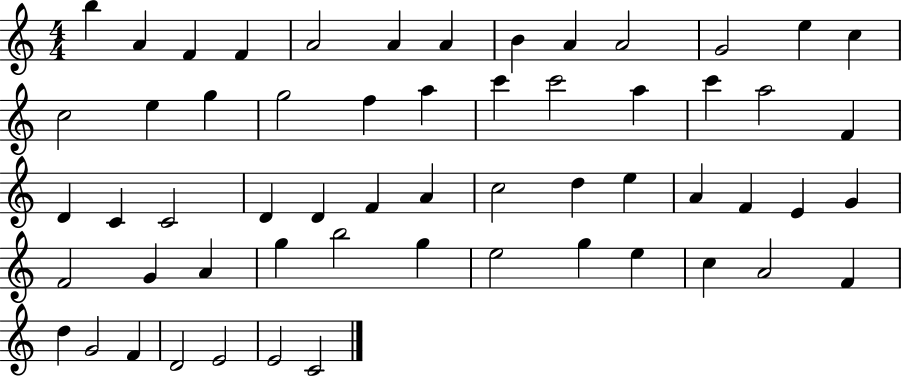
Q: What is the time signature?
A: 4/4